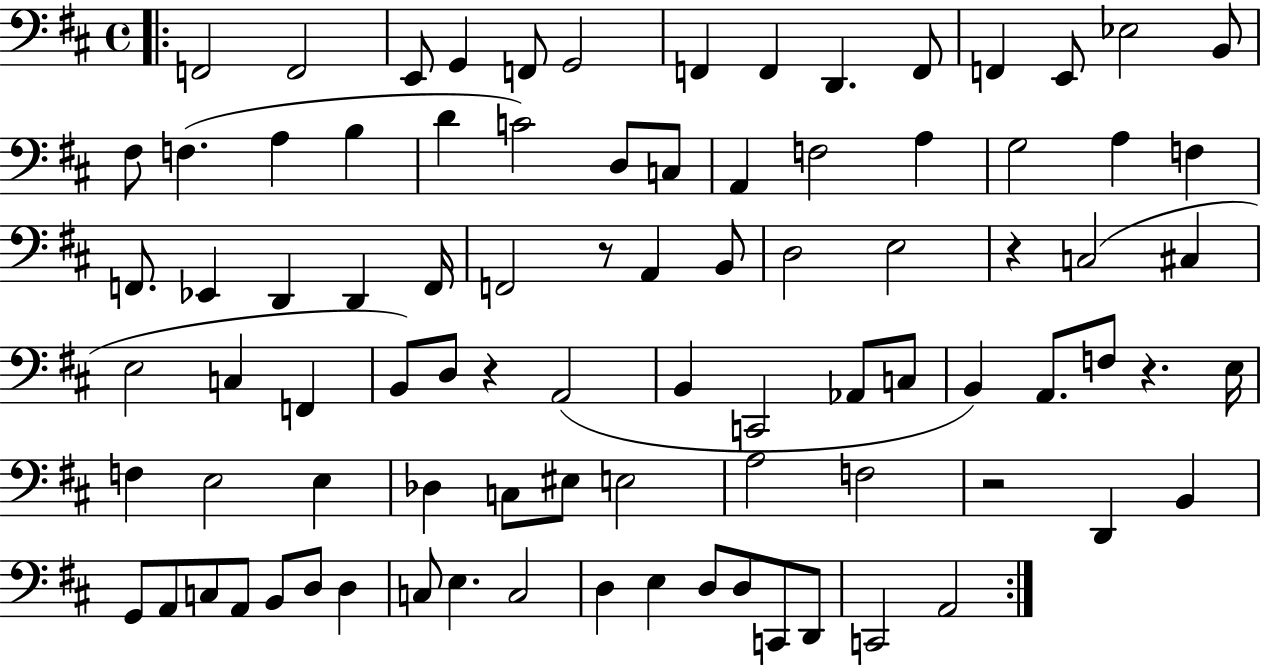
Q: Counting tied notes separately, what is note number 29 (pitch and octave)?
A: F2